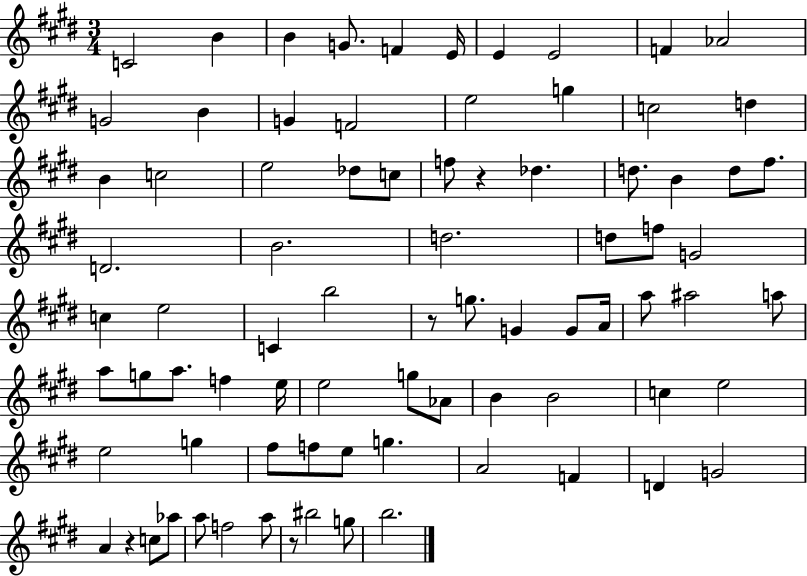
C4/h B4/q B4/q G4/e. F4/q E4/s E4/q E4/h F4/q Ab4/h G4/h B4/q G4/q F4/h E5/h G5/q C5/h D5/q B4/q C5/h E5/h Db5/e C5/e F5/e R/q Db5/q. D5/e. B4/q D5/e F#5/e. D4/h. B4/h. D5/h. D5/e F5/e G4/h C5/q E5/h C4/q B5/h R/e G5/e. G4/q G4/e A4/s A5/e A#5/h A5/e A5/e G5/e A5/e. F5/q E5/s E5/h G5/e Ab4/e B4/q B4/h C5/q E5/h E5/h G5/q F#5/e F5/e E5/e G5/q. A4/h F4/q D4/q G4/h A4/q R/q C5/e Ab5/e A5/e F5/h A5/e R/e B#5/h G5/e B5/h.